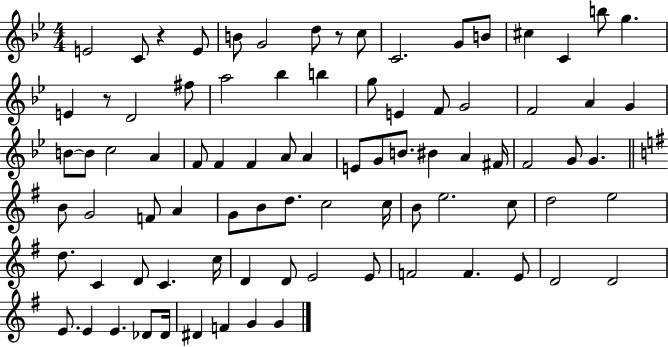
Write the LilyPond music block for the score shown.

{
  \clef treble
  \numericTimeSignature
  \time 4/4
  \key bes \major
  e'2 c'8 r4 e'8 | b'8 g'2 d''8 r8 c''8 | c'2. g'8 b'8 | cis''4 c'4 b''8 g''4. | \break e'4 r8 d'2 fis''8 | a''2 bes''4 b''4 | g''8 e'4 f'8 g'2 | f'2 a'4 g'4 | \break b'8~ b'8 c''2 a'4 | f'8 f'4 f'4 a'8 a'4 | e'8 g'8 b'8. bis'4 a'4 fis'16 | f'2 g'8 g'4. | \break \bar "||" \break \key g \major b'8 g'2 f'8 a'4 | g'8 b'8 d''8. c''2 c''16 | b'8 e''2. c''8 | d''2 e''2 | \break d''8. c'4 d'8 c'4. c''16 | d'4 d'8 e'2 e'8 | f'2 f'4. e'8 | d'2 d'2 | \break e'8. e'4 e'4. des'8 des'16 | dis'4 f'4 g'4 g'4 | \bar "|."
}